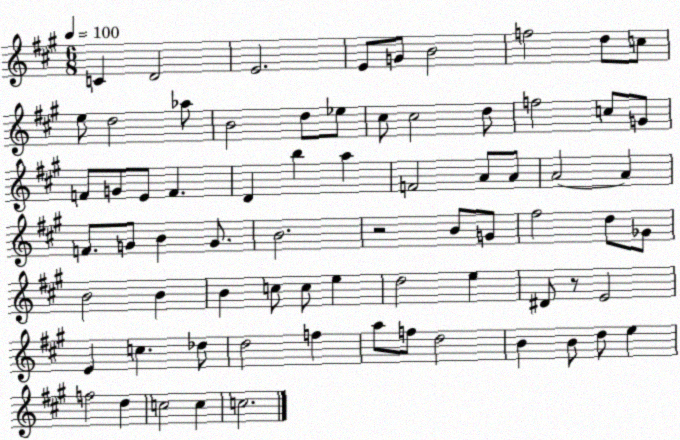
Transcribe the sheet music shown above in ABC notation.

X:1
T:
M:6/8
L:1/8
Q:1/4=100
K:A
=C2 D4 | E6 | E =G B4 | =f4 d =c |
e d4 _a | B4 d _e | c c4 d | =f4 =c =G |
=F =G E =F3 | D2 b2 a2 | =F4 A A | A4- A2 |
=F3/2 =G B2 =G3/2 | B6 | z4 B =G | f4 d _G |
B4 B2 | B2 =c =c e2 | d4 e2 | ^D z E4 |
E2 =c3 _d | d4 =f2 | a =f d4 | B2 B d e2 |
=f4 d2 | =c4 =c2 | =c6 |]